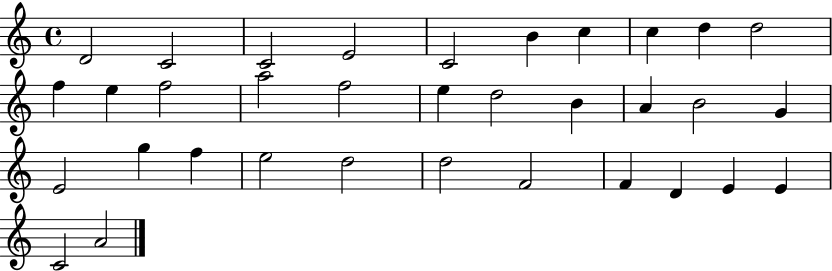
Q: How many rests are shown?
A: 0